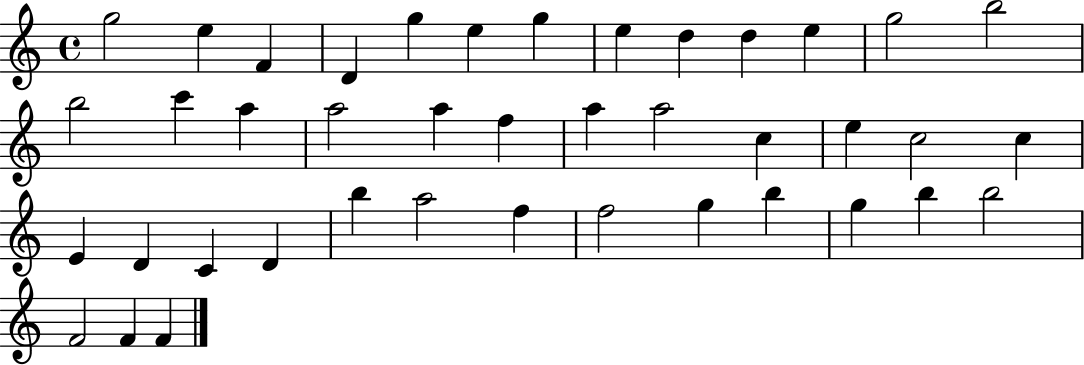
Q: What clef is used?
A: treble